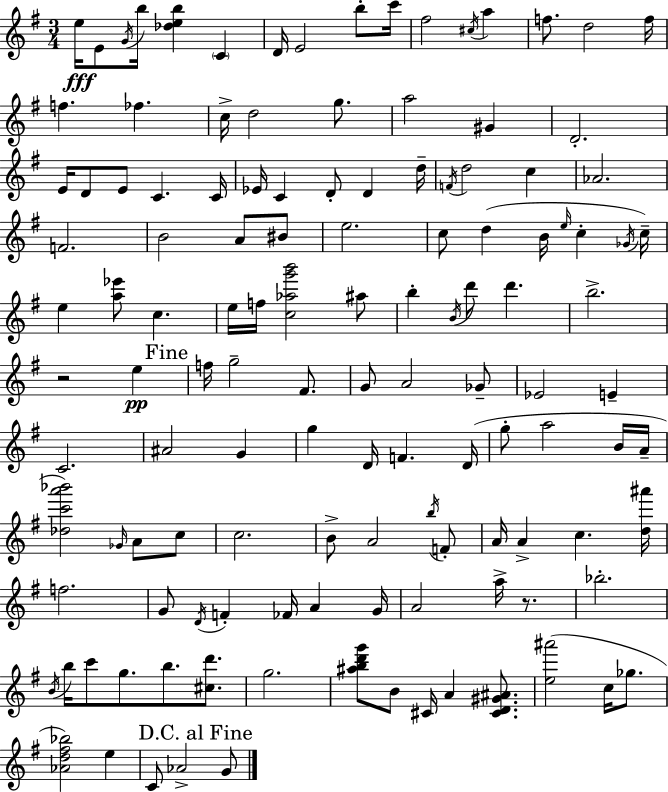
{
  \clef treble
  \numericTimeSignature
  \time 3/4
  \key g \major
  e''16\fff e'8 \acciaccatura { g'16 } b''16 <des'' e'' b''>4 \parenthesize c'4 | d'16 e'2 b''8-. c'''16 | fis''2 \acciaccatura { cis''16 } a''4 | f''8. d''2 f''16 | \break f''4. fes''4. | c''16-> d''2 g''8. | a''2 gis'4 | d'2.-. | \break e'16 d'8 e'8 c'4. c'16 | ees'16 c'4 d'8-. d'4 d''16-- | \acciaccatura { f'16 } d''2 c''4 | aes'2. | \break f'2. | b'2 a'8 bis'8 | e''2. | c''8 d''4( b'16 \grace { e''16 } c''4-. \acciaccatura { ges'16 }) c''16-- | \break e''4 <a'' ees'''>8 c''4. | e''16 f''16 <c'' aes'' g''' b'''>2 ais''8 | b''4-. \acciaccatura { b'16 } d'''8 d'''4. | b''2.-> | \break r2 e''4\pp | \once \override Score.RehearsalMark.break-visibility = #begin-of-line-invisible \once \override Score.RehearsalMark.self-alignment-X = #RIGHT \mark "Fine" f''16 g''2-- fis'8. | g'8 a'2 ges'8-- | ees'2 e'4-- | \break c'2. | ais'2 g'4 | g''4 d'16 f'4. d'16( | g''8-. a''2 b'16 a'16-- | \break <des'' c''' a''' bes'''>2) \grace { ges'16 } a'8 c''8 | c''2. | b'8-> a'2 \acciaccatura { b''16 } f'8-. | a'16 a'4-> c''4. <d'' ais'''>16 | \break f''2. | g'8 \acciaccatura { d'16 } f'4-. fes'16 a'4 g'16 | a'2 a''16-> r8. | bes''2.-. | \break \acciaccatura { b'16 } b''16 c'''8 g''8. b''8. <cis'' d'''>8. | g''2. | <ais'' b'' d''' g'''>8 b'8 cis'16 a'4 <cis' d' gis' ais'>8. | <e'' ais'''>2( c''16 ges''8. | \break <aes' d'' fis'' bes''>2) e''4 | c'8 aes'2-> g'8 | \once \override Score.RehearsalMark.break-visibility = #begin-of-line-invisible \once \override Score.RehearsalMark.self-alignment-X = #RIGHT \mark "D.C. al Fine" \bar "|."
}